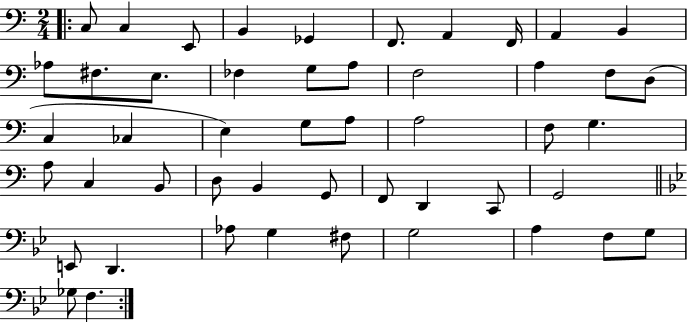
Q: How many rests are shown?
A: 0